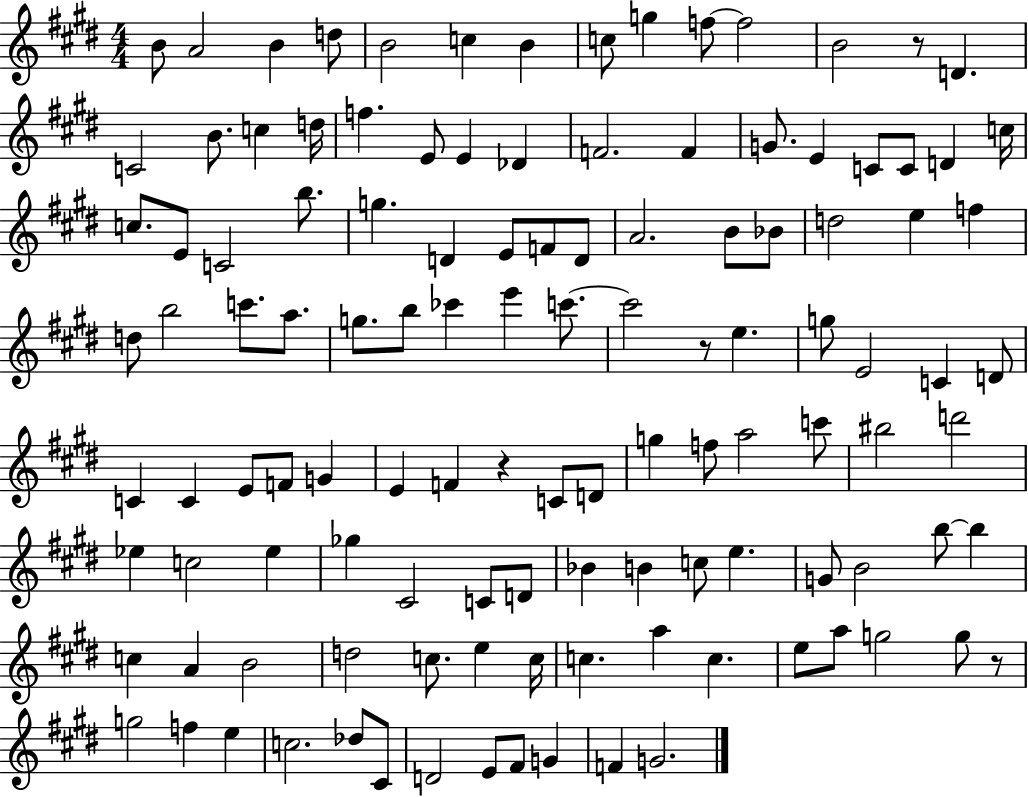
B4/e A4/h B4/q D5/e B4/h C5/q B4/q C5/e G5/q F5/e F5/h B4/h R/e D4/q. C4/h B4/e. C5/q D5/s F5/q. E4/e E4/q Db4/q F4/h. F4/q G4/e. E4/q C4/e C4/e D4/q C5/s C5/e. E4/e C4/h B5/e. G5/q. D4/q E4/e F4/e D4/e A4/h. B4/e Bb4/e D5/h E5/q F5/q D5/e B5/h C6/e. A5/e. G5/e. B5/e Cb6/q E6/q C6/e. C6/h R/e E5/q. G5/e E4/h C4/q D4/e C4/q C4/q E4/e F4/e G4/q E4/q F4/q R/q C4/e D4/e G5/q F5/e A5/h C6/e B#5/h D6/h Eb5/q C5/h Eb5/q Gb5/q C#4/h C4/e D4/e Bb4/q B4/q C5/e E5/q. G4/e B4/h B5/e B5/q C5/q A4/q B4/h D5/h C5/e. E5/q C5/s C5/q. A5/q C5/q. E5/e A5/e G5/h G5/e R/e G5/h F5/q E5/q C5/h. Db5/e C#4/e D4/h E4/e F#4/e G4/q F4/q G4/h.